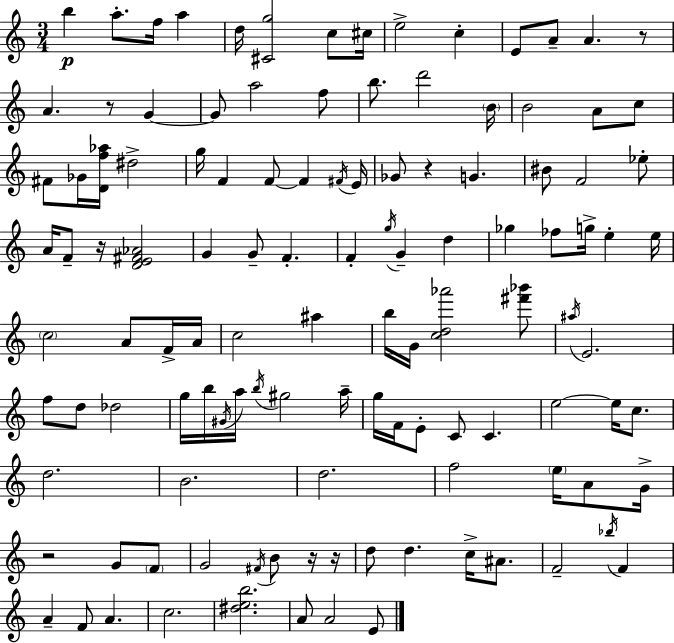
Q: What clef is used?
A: treble